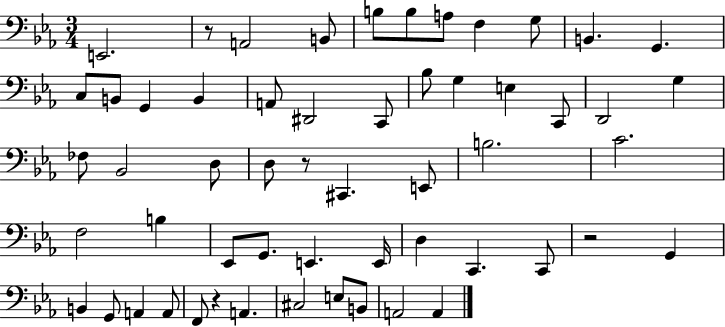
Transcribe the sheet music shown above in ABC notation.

X:1
T:
M:3/4
L:1/8
K:Eb clef=bass
=E,,6 | z =A,,4 =B,, | =B, =B, =A, F,2 G, | =B,,3 G,,3 |
C, =B,, G,,2 =B,,2 | =A,, ^D,,4 C,, | B, G,2 =E,2 C,, | D,,4 G,2 |
_F, B,,4 D, | D, z ^C,,3 =E,, | =B,6 | C6 |
F,4 =B,2 | E,, G,,3/2 =E,,3 =E,,/2 | D,2 C,,3 C,, | z4 G,,2 |
=B,,2 G,, =A,,2 =A,, | F,, z2 =A,,3 | ^C,4 =E, =B,, | =A,,4 =A,,2 |]